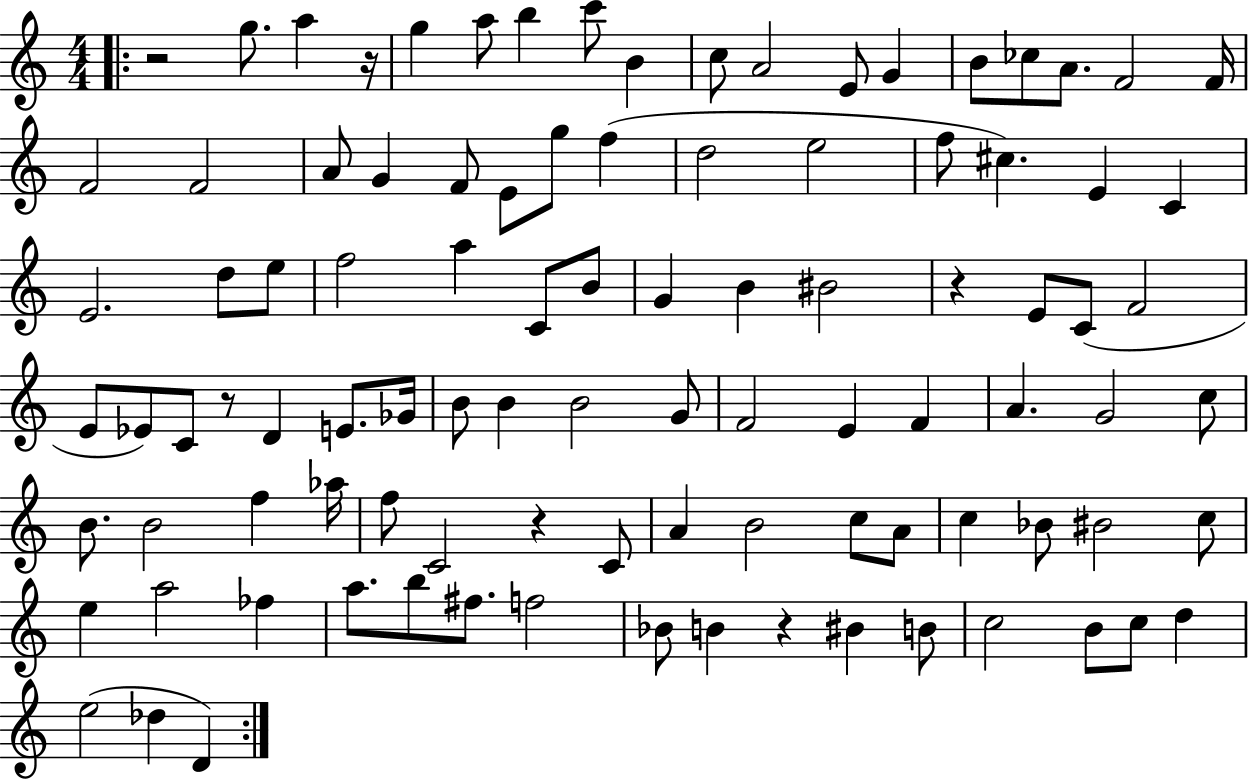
R/h G5/e. A5/q R/s G5/q A5/e B5/q C6/e B4/q C5/e A4/h E4/e G4/q B4/e Cb5/e A4/e. F4/h F4/s F4/h F4/h A4/e G4/q F4/e E4/e G5/e F5/q D5/h E5/h F5/e C#5/q. E4/q C4/q E4/h. D5/e E5/e F5/h A5/q C4/e B4/e G4/q B4/q B#4/h R/q E4/e C4/e F4/h E4/e Eb4/e C4/e R/e D4/q E4/e. Gb4/s B4/e B4/q B4/h G4/e F4/h E4/q F4/q A4/q. G4/h C5/e B4/e. B4/h F5/q Ab5/s F5/e C4/h R/q C4/e A4/q B4/h C5/e A4/e C5/q Bb4/e B#4/h C5/e E5/q A5/h Fb5/q A5/e. B5/e F#5/e. F5/h Bb4/e B4/q R/q B#4/q B4/e C5/h B4/e C5/e D5/q E5/h Db5/q D4/q